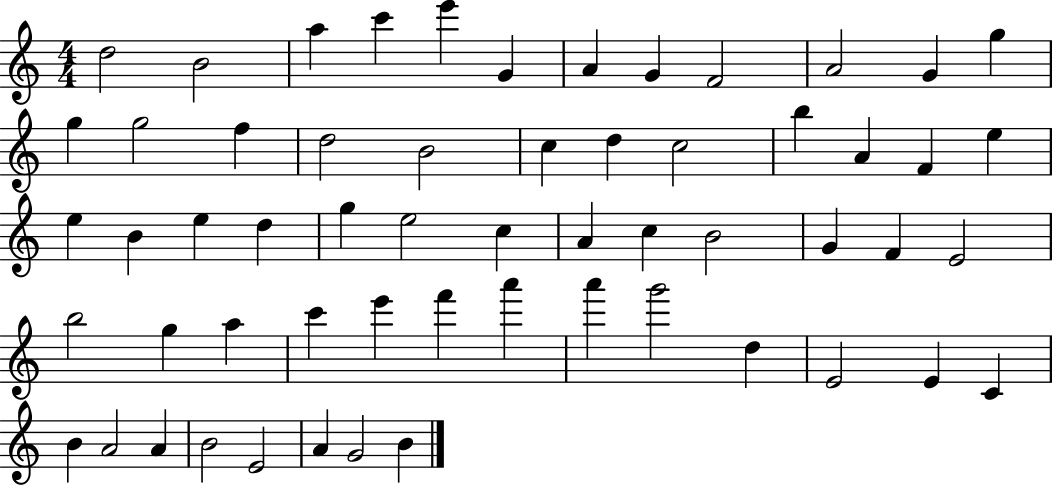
X:1
T:
M:4/4
L:1/8
K:C
d4 B4 | a2 c'2 e'2 G2 | A2 G2 F4 | A4 G2 g2 |
g2 g4 f2 | d4 B4 | c2 d2 c4 | b2 A2 F2 e2 |
e2 B2 e2 d2 | g2 e4 c2 | A2 c2 B4 | G2 F2 E4 |
b4 g2 a2 | c'2 e'2 f'2 a'2 | a'2 g'4 d2 | E4 E2 C2 |
B2 A4 A2 | B4 E4 | A2 G4 B2 |]